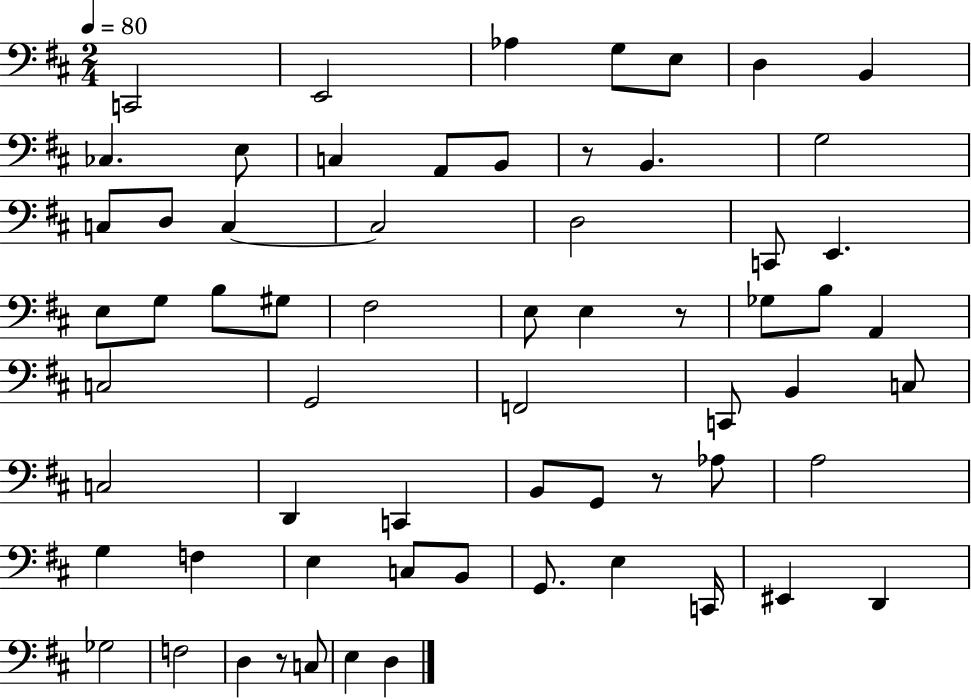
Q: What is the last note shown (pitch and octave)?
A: D3